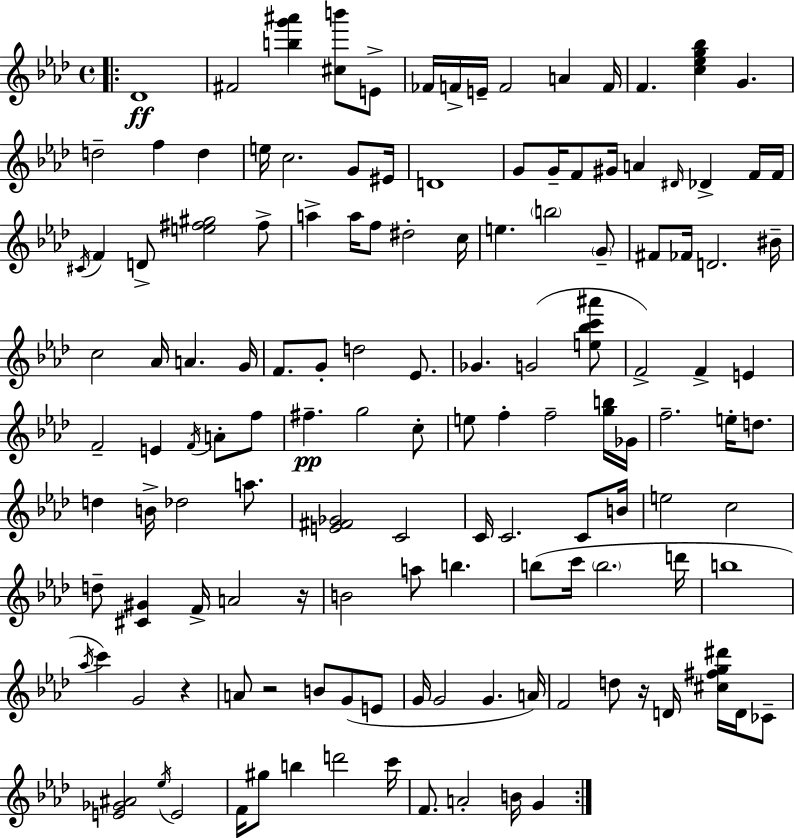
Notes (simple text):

Db4/w F#4/h [B5,G6,A#6]/q [C#5,B6]/e E4/e Fb4/s F4/s E4/s F4/h A4/q F4/s F4/q. [C5,Eb5,G5,Bb5]/q G4/q. D5/h F5/q D5/q E5/s C5/h. G4/e E#4/s D4/w G4/e G4/s F4/e G#4/s A4/q {D#4/s} Db4/q F4/s F4/s {C#4/s} F4/q D4/e [E5,F#5,G#5]/h F#5/e A5/q A5/s F5/e D#5/h C5/s E5/q. B5/h G4/e F#4/e Fb4/s D4/h. B#4/s C5/h Ab4/s A4/q. G4/s F4/e. G4/e D5/h Eb4/e. Gb4/q. G4/h [E5,Bb5,C6,A#6]/e F4/h F4/q E4/q F4/h E4/q {F4/s} A4/e F5/e F#5/q. G5/h C5/e E5/e F5/q F5/h [G5,B5]/s Gb4/s F5/h. E5/s D5/e. D5/q B4/s Db5/h A5/e. [E4,F#4,Gb4]/h C4/h C4/s C4/h. C4/e B4/s E5/h C5/h D5/e [C#4,G#4]/q F4/s A4/h R/s B4/h A5/e B5/q. B5/e C6/s B5/h. D6/s B5/w {Ab5/s} C6/q G4/h R/q A4/e R/h B4/e G4/e E4/e G4/s G4/h G4/q. A4/s F4/h D5/e R/s D4/s [C#5,F#5,G5,D#6]/s D4/s Cb4/e [E4,Gb4,A#4]/h {Eb5/s} E4/h F4/s G#5/e B5/q D6/h C6/s F4/e. A4/h B4/s G4/q